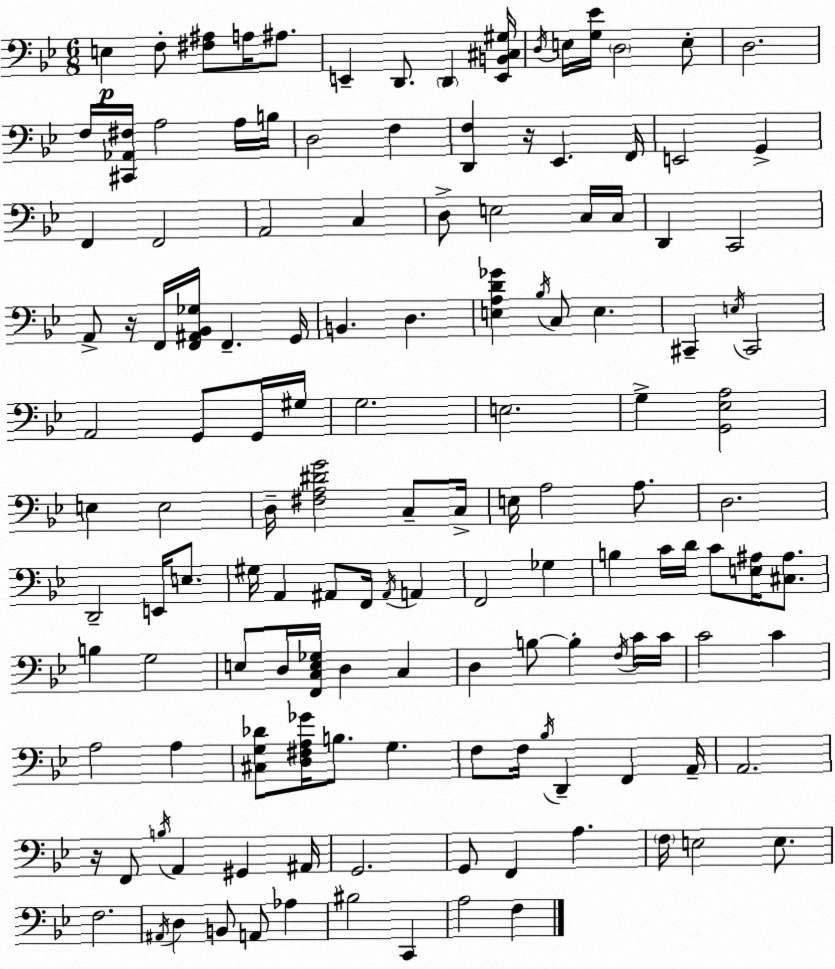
X:1
T:
M:6/8
L:1/8
K:Gm clef=bass
!p!=E,2 .F, [^F,^A,] =A,/2 ^A,3/2 | !tenuto!=E,,2 D,,3/2 D,,2 [=E,,=B,,^C,^G,]/2 | {/D,/2} =E,/2 [G,_E]/2 D,4 .=E, | D,6 |
F,/2 [^C,,_A,,^F,]/2 =A,4 =A,/2 =B,/2 | D,4 F,2 | [D,,F,]2 z/2 E,,3 F,,/2 | =E,,4 !accent!G,,2 |
F,,2 F,,4 | A,,4 C,2 | !accent!D, =E,4 C,/2 C,/2 | D,,2 C,,4 |
!accent!A,, z/2 F,,/2 [F,,^A,,B,,_G,]/2 !tenuto!F,,3 =G,,/2 | =B,,3 D,3 | [=E,A,D_G]2 {/B,/2} C, =E,3 | !tenuto!^C,,2 {/=E,/2} ^C,,4 |
A,,4 G,, G,,/2 ^G,/2 | G,6 | =E,6 | !accent!G,2 [G,,E,A,]4 |
=E,2 =E,4 | !tenuto!D,/2 [^F,A,^DG]4 !tenuto!C, !accent!C,/2 | =E,/2 A,4 A,3/2 | D,6 |
!tenuto!D,,4 =E,,/2 =E,3/2 | ^G,/2 A,,2 ^A,, F,,/2 {/^A,,/2} =A,,2 | F,,4 _G,2 | =B,2 C/2 D/2 C [=E,^A,]/2 [^C,^A,]3/2 |
=B,2 G,4 | =E, D,/2 [F,,C,=E,_G,]/2 D,2 C,2 | D,2 =B,- .=B,2 {/F,/2} C/2 C/2 | C4 C2 |
A,4 A,2 | [^C,G,_D] [=D,^F,A,_G]/2 =B,3/2 =G,3 | F, F,/2 {/B,/2} !tenuto!D,,2 F,,2 !tenuto!A,,/2 | A,,6 |
z/2 F,, {/=B,/2} A,,2 ^G,,2 ^A,,/2 | G,,6 | G,, F,,2 A,3 | F,/2 =E,4 =E,3/2 |
F,6 | {/^A,,/2} D,2 =B,, =A,, _A,2 | ^B,4 C,,2 | A,4 F,2 |]